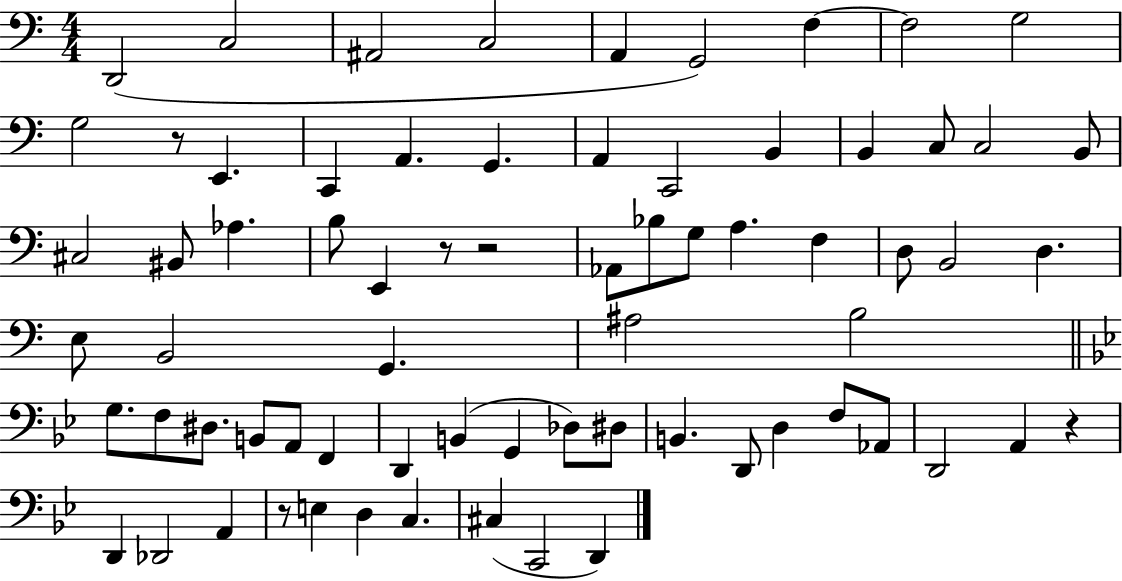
D2/h C3/h A#2/h C3/h A2/q G2/h F3/q F3/h G3/h G3/h R/e E2/q. C2/q A2/q. G2/q. A2/q C2/h B2/q B2/q C3/e C3/h B2/e C#3/h B#2/e Ab3/q. B3/e E2/q R/e R/h Ab2/e Bb3/e G3/e A3/q. F3/q D3/e B2/h D3/q. E3/e B2/h G2/q. A#3/h B3/h G3/e. F3/e D#3/e. B2/e A2/e F2/q D2/q B2/q G2/q Db3/e D#3/e B2/q. D2/e D3/q F3/e Ab2/e D2/h A2/q R/q D2/q Db2/h A2/q R/e E3/q D3/q C3/q. C#3/q C2/h D2/q